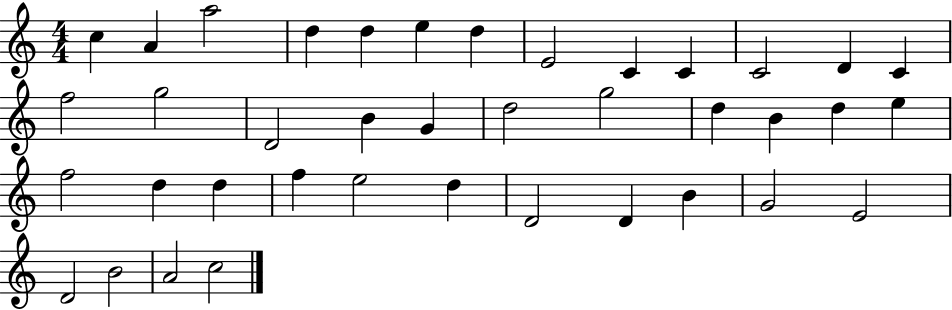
X:1
T:
M:4/4
L:1/8
K:C
c2 A2 a4 | d2 d2 e2 d2 | E4 C2 C2 | C4 D2 C2 |
f4 g4 | D4 B2 G2 | d4 g4 | d2 B2 d2 e2 |
f4 d2 d2 | f2 e4 d2 | D4 D2 B2 | G4 E4 |
D4 B4 | A4 c4 |]